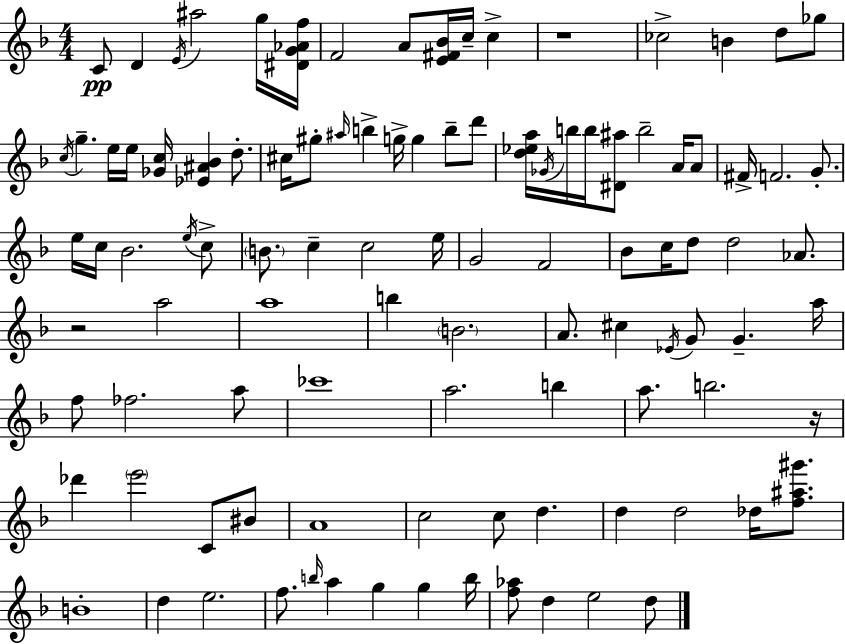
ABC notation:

X:1
T:
M:4/4
L:1/8
K:Dm
!pp!C D2 {/E/2} ^a4 g/2 [^DG_Af]/2 | F4 A [E^FB]/2 !tenuto!c/2 !accent!c2 | z8 | !accent!_c4 =B2 d _g |
{/c/2} !tenuto!g3 e/2 e/2 [_Gc]/2 [_E^AB]2 .d3/2 | ^c/2 .^g {^a/2} !accent!=b2 !accent!=g/2 =g2 !tenuto!=b d' | [d_ea]/2 {/_G/2} =b/2 =b/2 [^D^a] !tenuto!=b4 =A/2 =A | !accent!^F/2 =F6 .G3/2 |
e/2 c/2 B6 {/e/2} !accent!c | =B3/2 !tenuto!c2 c4 e/2 | G4 F4 | B c/2 d d4 _A3/2 |
z4 a4 | a8 | =b2 =B6 | A3/2 ^c2 {/_E/2} G !tenuto!G3 a/2 |
f _f6 a | _c'8 | a6 =b2 | a3/2 =b6 z/2 |
_d'2 e'4 C ^B | A8 | c4 c d3 | d2 d4 _d/2 [f^a^g']3/2 |
.=B8 | d2 e6 | f3/2 {=b/2} a2 g2 g2 =b/2 | [f_a] d2 e4 d |]